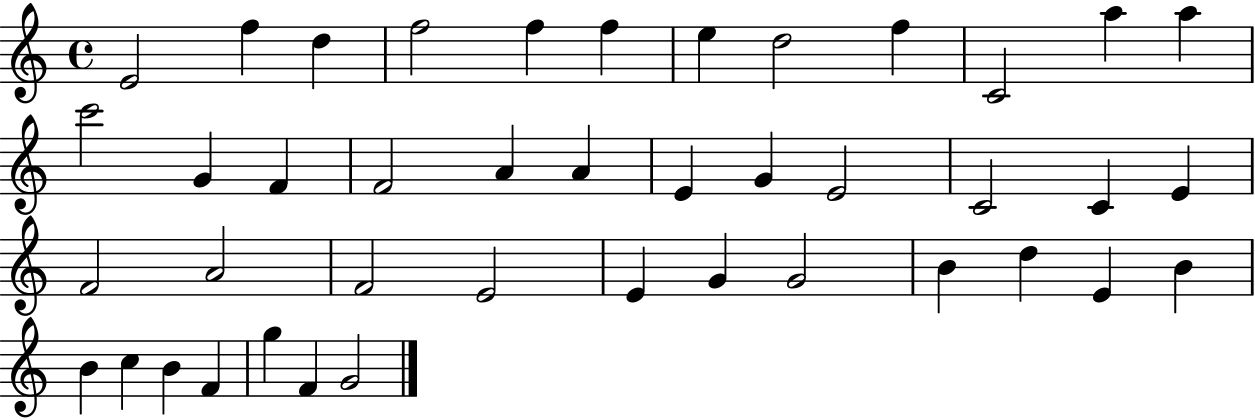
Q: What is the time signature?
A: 4/4